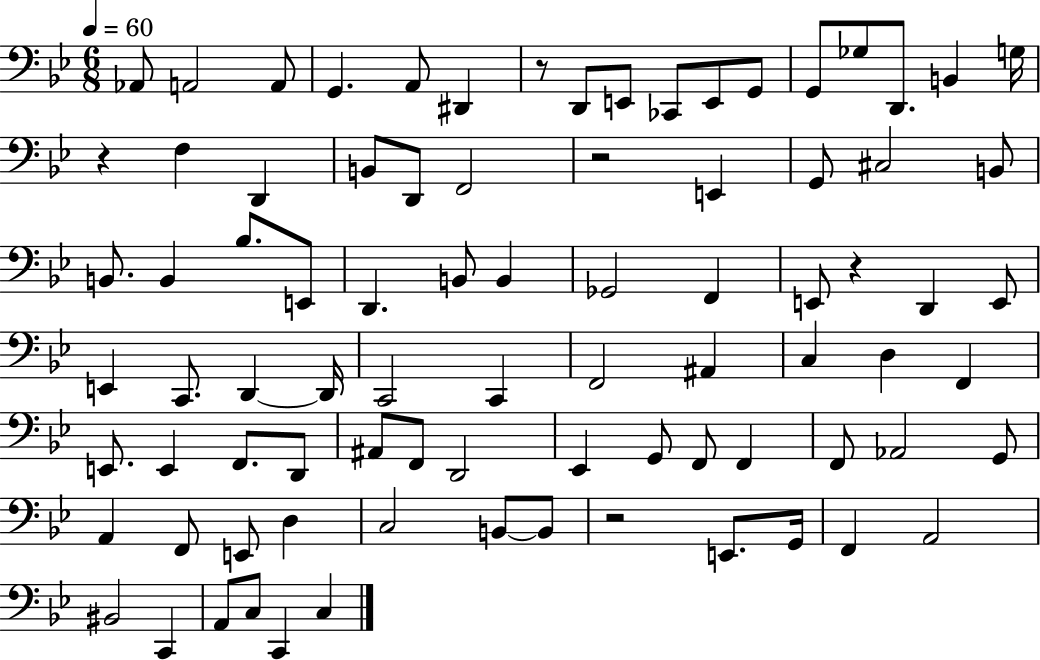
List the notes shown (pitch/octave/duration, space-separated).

Ab2/e A2/h A2/e G2/q. A2/e D#2/q R/e D2/e E2/e Cb2/e E2/e G2/e G2/e Gb3/e D2/e. B2/q G3/s R/q F3/q D2/q B2/e D2/e F2/h R/h E2/q G2/e C#3/h B2/e B2/e. B2/q Bb3/e. E2/e D2/q. B2/e B2/q Gb2/h F2/q E2/e R/q D2/q E2/e E2/q C2/e. D2/q D2/s C2/h C2/q F2/h A#2/q C3/q D3/q F2/q E2/e. E2/q F2/e. D2/e A#2/e F2/e D2/h Eb2/q G2/e F2/e F2/q F2/e Ab2/h G2/e A2/q F2/e E2/e D3/q C3/h B2/e B2/e R/h E2/e. G2/s F2/q A2/h B#2/h C2/q A2/e C3/e C2/q C3/q